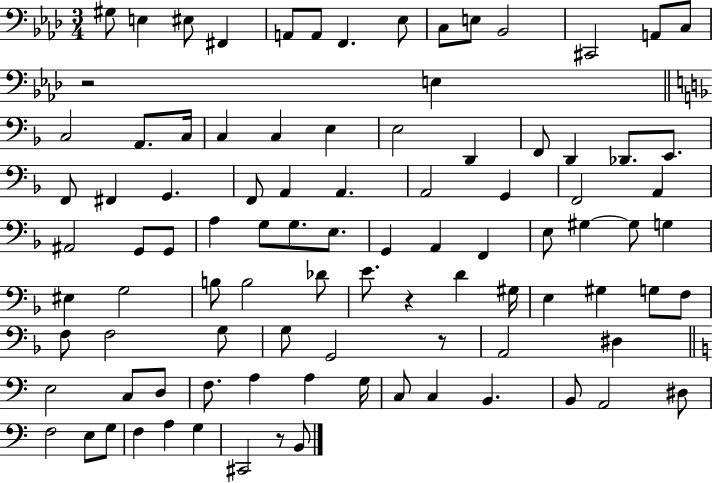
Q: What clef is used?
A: bass